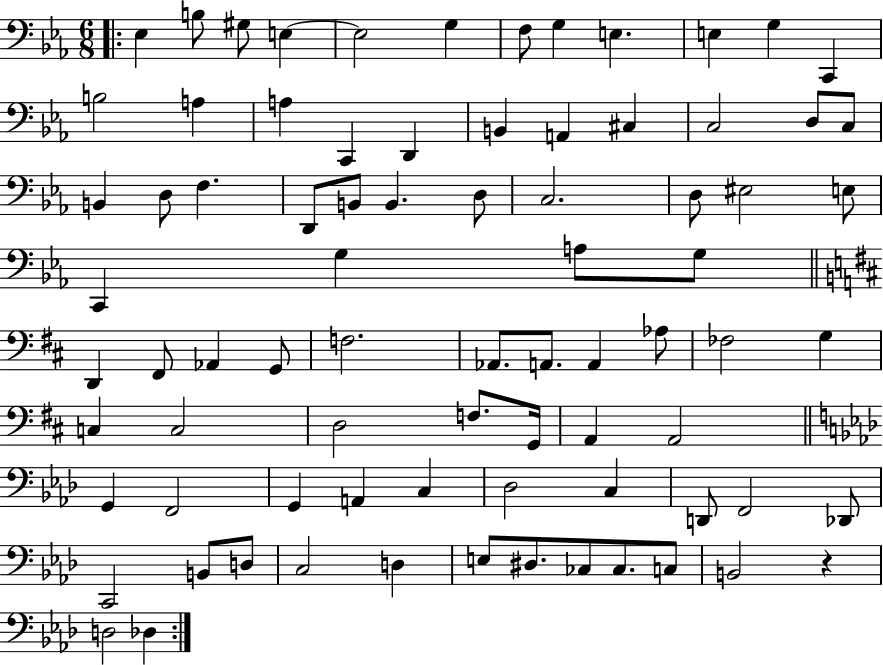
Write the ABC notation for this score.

X:1
T:
M:6/8
L:1/8
K:Eb clef=bass
|: E,2 =B, ^G, =E,2- | =E,4 G,2 | F, G,2 =E,3 | =E,2 G,2 C,,2 |
=B,4 =A,2 | =A,2 C,,2 D,,2 | =B,,2 =A,,2 ^C,2 | C,4 D, C, |
=B,,2 D, F,3 | D,, =B,, =B,,3 D, | C,6 | D, ^E,4 =E, |
C,,2 G,2 =A, G, ||
K:Bm clef=bass
D,,2 F,, _A,,2 G,, | =F,6 | _A,,3/2 =A,,3/2 =A,,2 _A, | _F,4 G,2 |
=C,2 =C,4 | D,4 =F,3/2 G,,/2 | A,,2 A,,4 ||
K:Ab clef=bass
G,,2 F,,4 | G,,2 =A,,2 C,2 | D,4 C,2 | =D,, F,,4 _D,, |
C,,4 =B,, =D, | C,4 =D,2 | =E, ^D,3/2 _C, _C,3/2 =C, | =B,,4 z2 |
=D,4 _D,2 :|